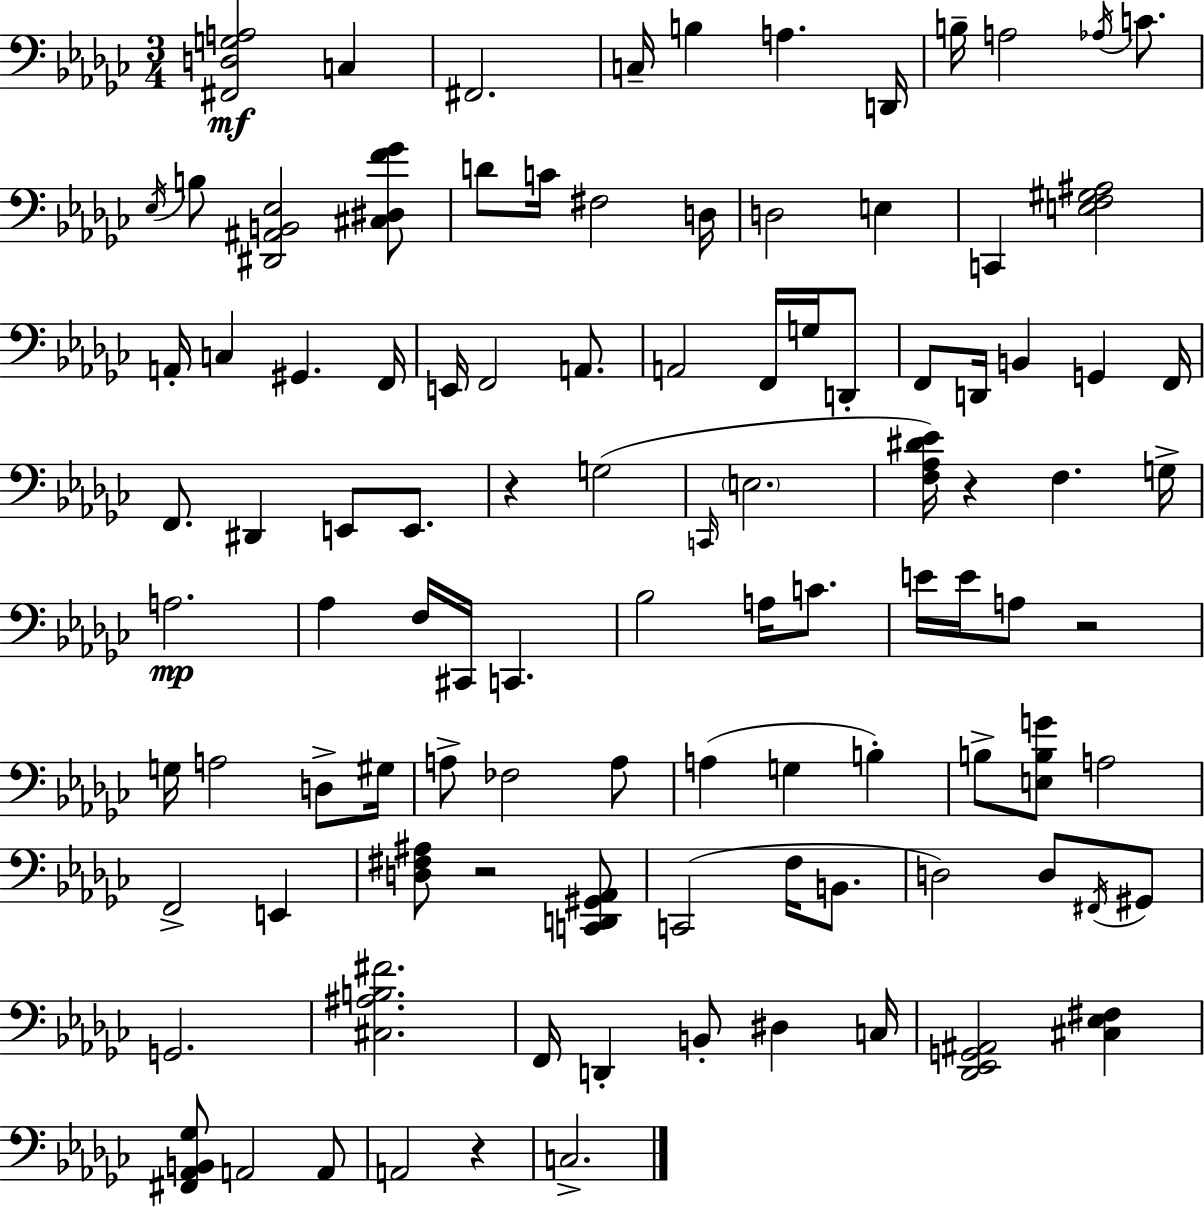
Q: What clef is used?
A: bass